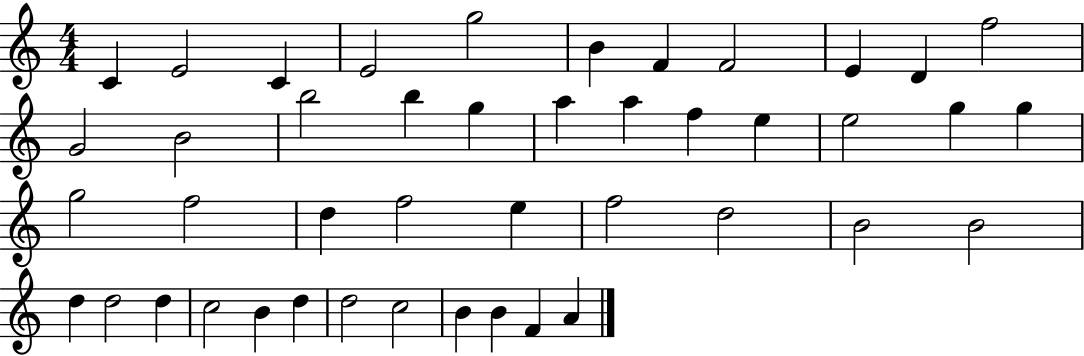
{
  \clef treble
  \numericTimeSignature
  \time 4/4
  \key c \major
  c'4 e'2 c'4 | e'2 g''2 | b'4 f'4 f'2 | e'4 d'4 f''2 | \break g'2 b'2 | b''2 b''4 g''4 | a''4 a''4 f''4 e''4 | e''2 g''4 g''4 | \break g''2 f''2 | d''4 f''2 e''4 | f''2 d''2 | b'2 b'2 | \break d''4 d''2 d''4 | c''2 b'4 d''4 | d''2 c''2 | b'4 b'4 f'4 a'4 | \break \bar "|."
}